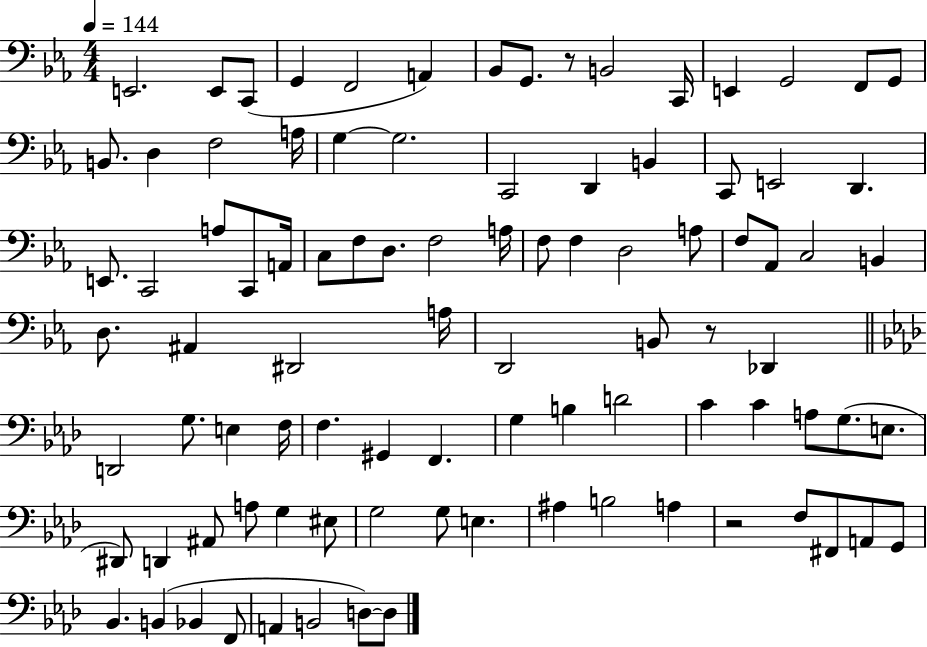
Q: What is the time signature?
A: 4/4